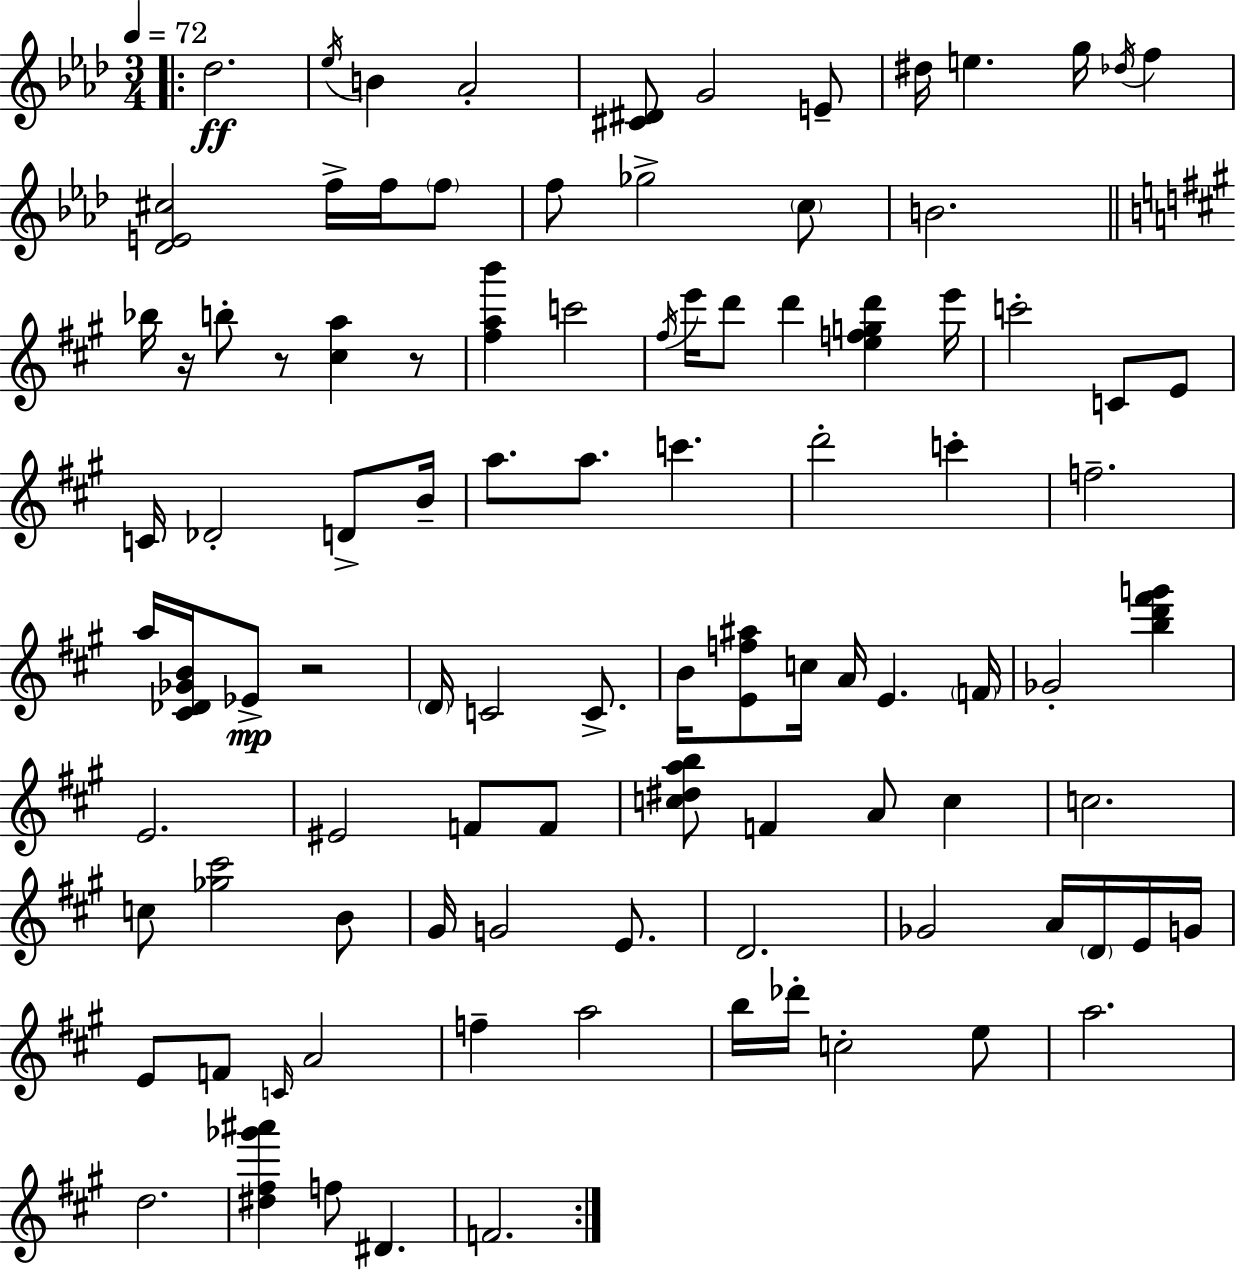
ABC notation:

X:1
T:
M:3/4
L:1/8
Q:1/4=72
K:Ab
|: !ff!d6 | {/e/2} =B2 .A4 | [^C^D] G4 !tenuto!=E | ^d/2 =e3 g/2 {/_d/2} f2 |
[D=E^c]4 !accent!f/2 f/2 f | f !accent!_g4 c | =B6 ||
K:A
_b/2 z/2 .=b z [ca]2 z | [fab']2 =c'4 | {/f/2} e'/2 d' d'2 [e=f=gd']2 e'/2 | .=c'4 =C E |
=C/2 ._D4 !accent!=D !tenuto!B/2 | a3/2 a3/2 =c'3 | .d'4 .=c'2 | !tenuto!=f6 |
a/2 [C_D_GB]/2 !mp!!accent!_E z4 | D/2 =C4 !accent!=C3/2 | B/2 [E=f^a] =c/2 =A/2 E3 =F/2 | ._G4 [bd'f'=g']2 |
E6 | ^E4 =F =F | [=c^dab] =F2 A =c2 | =c6 |
=c [_g^c']4 B | G/2 =G4 E3/2 | D6 | _G4 A/2 D/2 E/2 =G/2 |
E =F {=C/2} A4 | !tenuto!=f2 a4 | b/2 ._d'/2 .=c4 e | a6 |
d6 | [^df_g'^a']2 =f ^D3 | =F6 :|